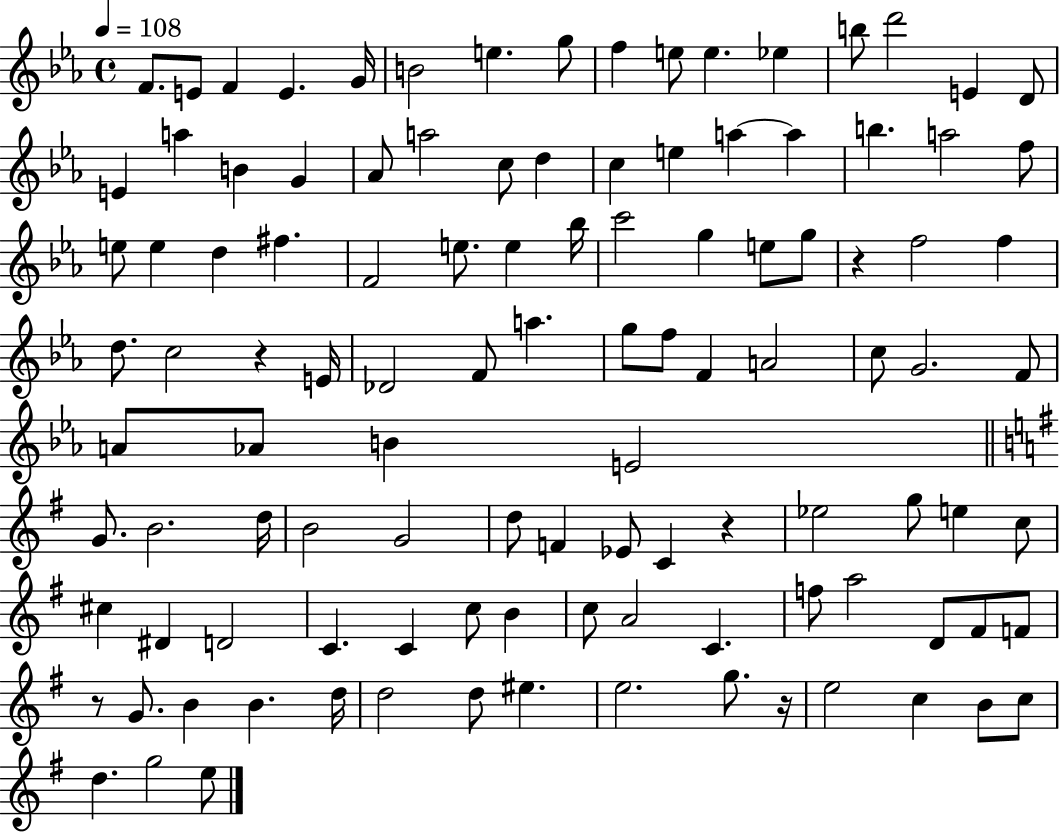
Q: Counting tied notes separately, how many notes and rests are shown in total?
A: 111